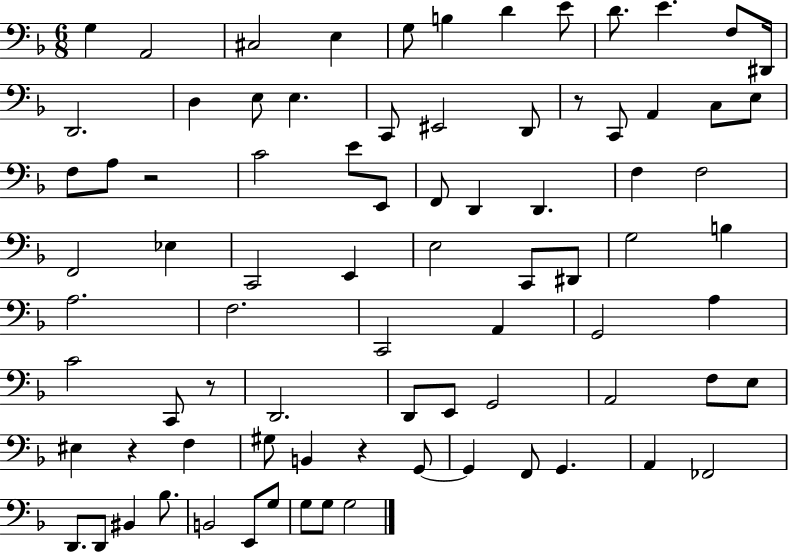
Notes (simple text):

G3/q A2/h C#3/h E3/q G3/e B3/q D4/q E4/e D4/e. E4/q. F3/e D#2/s D2/h. D3/q E3/e E3/q. C2/e E#2/h D2/e R/e C2/e A2/q C3/e E3/e F3/e A3/e R/h C4/h E4/e E2/e F2/e D2/q D2/q. F3/q F3/h F2/h Eb3/q C2/h E2/q E3/h C2/e D#2/e G3/h B3/q A3/h. F3/h. C2/h A2/q G2/h A3/q C4/h C2/e R/e D2/h. D2/e E2/e G2/h A2/h F3/e E3/e E#3/q R/q F3/q G#3/e B2/q R/q G2/e G2/q F2/e G2/q. A2/q Fb2/h D2/e. D2/e B#2/q Bb3/e. B2/h E2/e G3/e G3/e G3/e G3/h